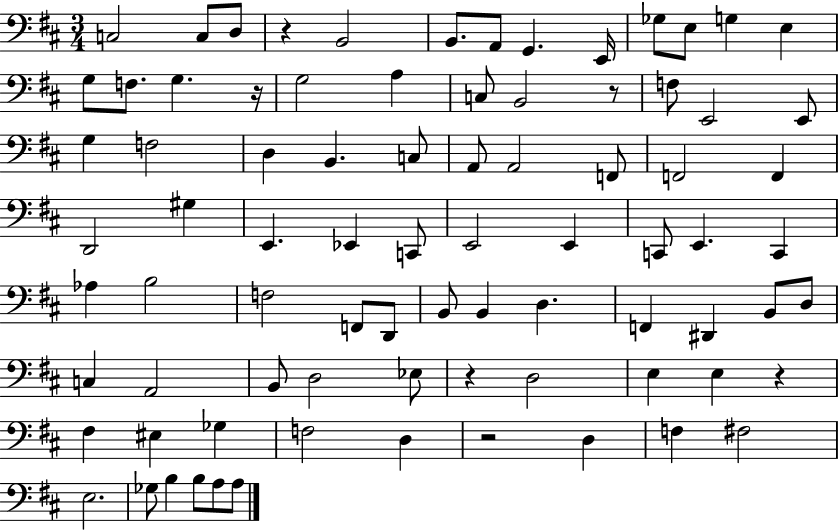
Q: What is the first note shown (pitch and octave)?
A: C3